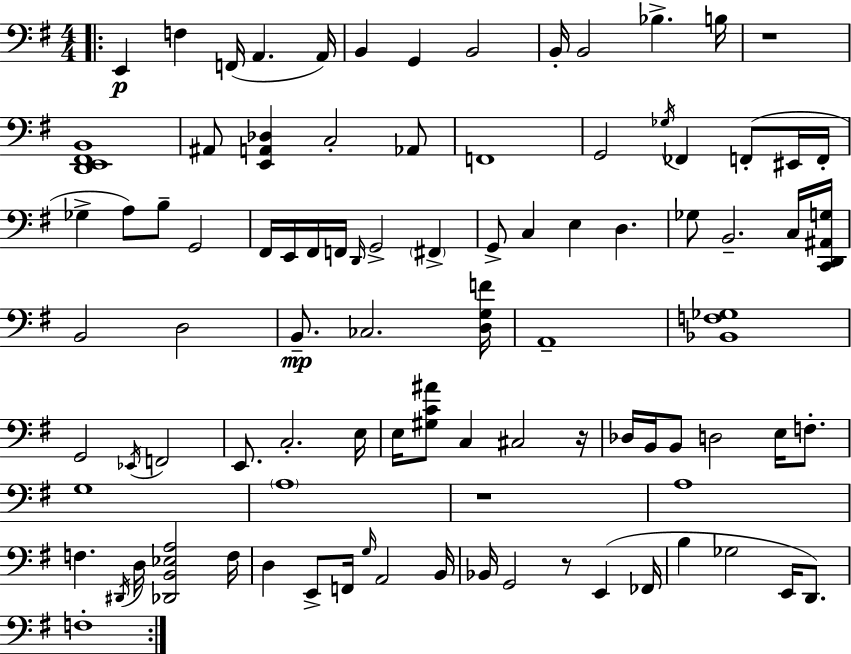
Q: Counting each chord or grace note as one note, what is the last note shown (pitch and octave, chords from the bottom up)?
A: F3